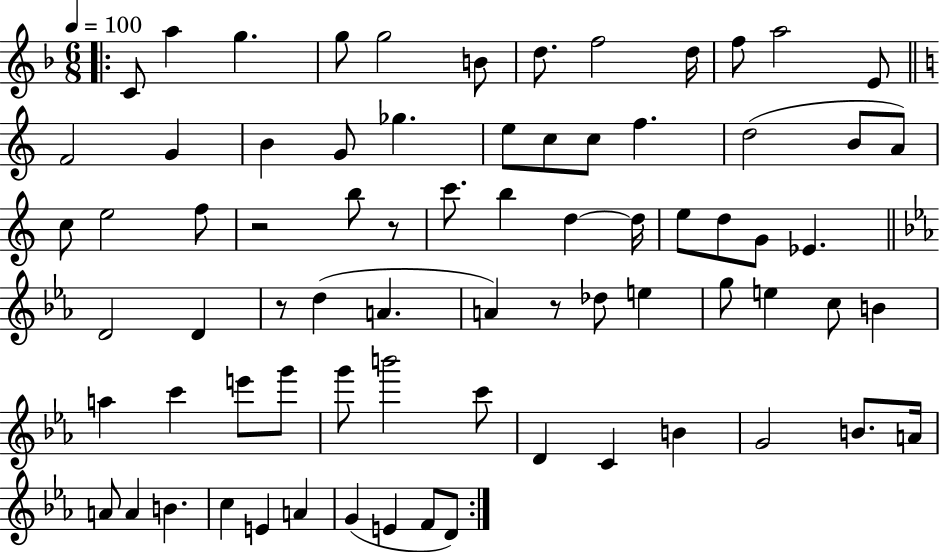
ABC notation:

X:1
T:
M:6/8
L:1/8
Q:1/4=100
K:F
|: C a2 g3 | g g4 =B | d3/2 f4 d/2 | f a4 E ||
K:C
F4 G2 | B2 G _g3 | e c c f3 | (d4 B A) |
c e4 f | z4 b z | c'3/2 b2 d2- d/2 | e d G _E3 ||
K:Cm
D4 D2 | z (d2 =A3 | =A2) z _d =e2 | g =e2 c =B2 |
=a2 c'2 =e' g' | g' =b'4 c' | D2 C2 =B2 | G4 =B3/2 =A/2 |
=A =A2 =B3 | c2 =E2 =A2 | (G2 =E2 F D) :|